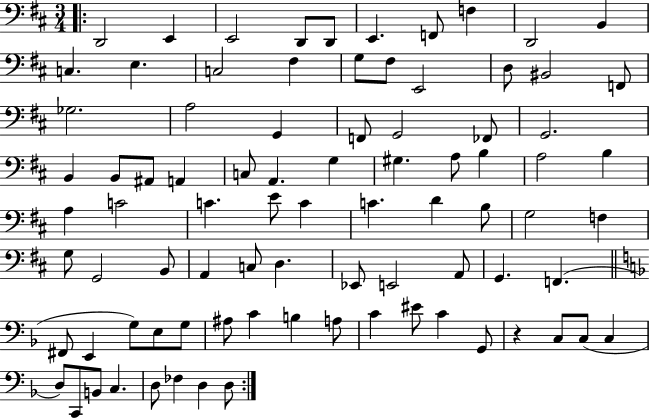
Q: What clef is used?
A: bass